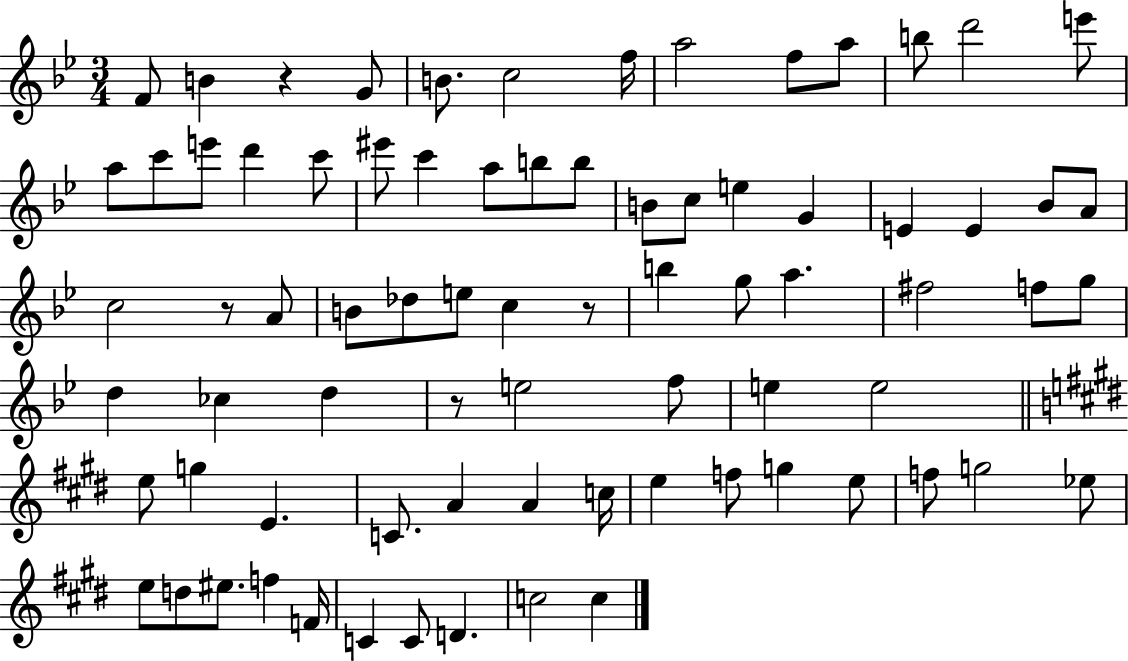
F4/e B4/q R/q G4/e B4/e. C5/h F5/s A5/h F5/e A5/e B5/e D6/h E6/e A5/e C6/e E6/e D6/q C6/e E#6/e C6/q A5/e B5/e B5/e B4/e C5/e E5/q G4/q E4/q E4/q Bb4/e A4/e C5/h R/e A4/e B4/e Db5/e E5/e C5/q R/e B5/q G5/e A5/q. F#5/h F5/e G5/e D5/q Cb5/q D5/q R/e E5/h F5/e E5/q E5/h E5/e G5/q E4/q. C4/e. A4/q A4/q C5/s E5/q F5/e G5/q E5/e F5/e G5/h Eb5/e E5/e D5/e E#5/e. F5/q F4/s C4/q C4/e D4/q. C5/h C5/q